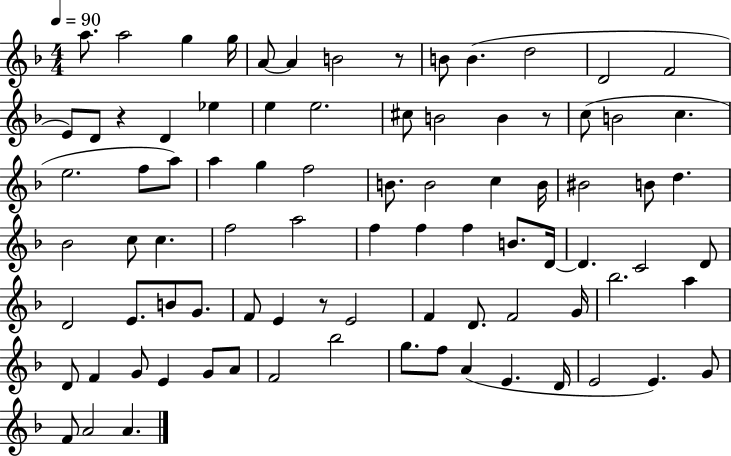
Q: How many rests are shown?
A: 4